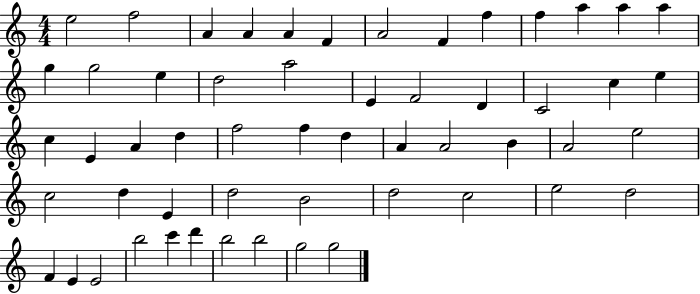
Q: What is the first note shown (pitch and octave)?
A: E5